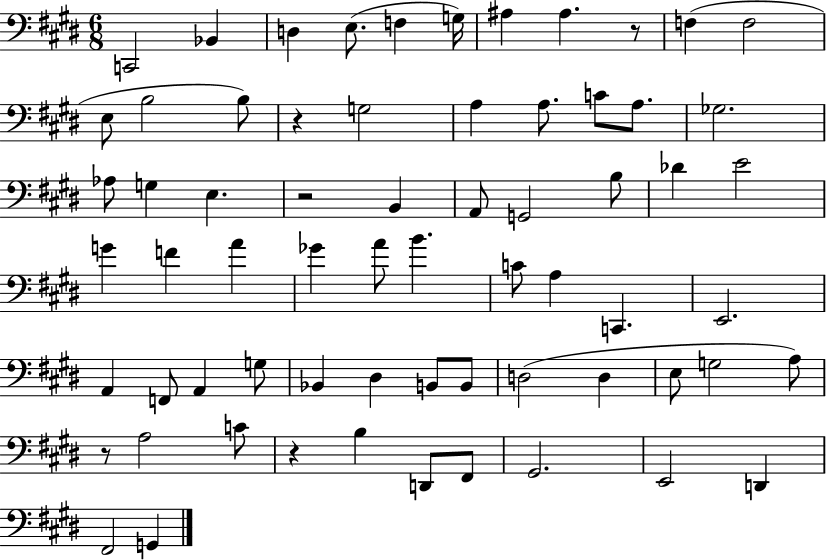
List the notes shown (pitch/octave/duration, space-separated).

C2/h Bb2/q D3/q E3/e. F3/q G3/s A#3/q A#3/q. R/e F3/q F3/h E3/e B3/h B3/e R/q G3/h A3/q A3/e. C4/e A3/e. Gb3/h. Ab3/e G3/q E3/q. R/h B2/q A2/e G2/h B3/e Db4/q E4/h G4/q F4/q A4/q Gb4/q A4/e B4/q. C4/e A3/q C2/q. E2/h. A2/q F2/e A2/q G3/e Bb2/q D#3/q B2/e B2/e D3/h D3/q E3/e G3/h A3/e R/e A3/h C4/e R/q B3/q D2/e F#2/e G#2/h. E2/h D2/q F#2/h G2/q